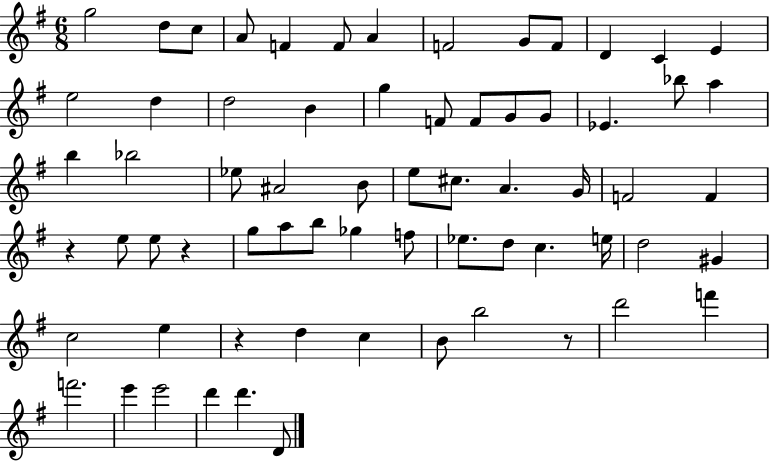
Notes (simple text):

G5/h D5/e C5/e A4/e F4/q F4/e A4/q F4/h G4/e F4/e D4/q C4/q E4/q E5/h D5/q D5/h B4/q G5/q F4/e F4/e G4/e G4/e Eb4/q. Bb5/e A5/q B5/q Bb5/h Eb5/e A#4/h B4/e E5/e C#5/e. A4/q. G4/s F4/h F4/q R/q E5/e E5/e R/q G5/e A5/e B5/e Gb5/q F5/e Eb5/e. D5/e C5/q. E5/s D5/h G#4/q C5/h E5/q R/q D5/q C5/q B4/e B5/h R/e D6/h F6/q F6/h. E6/q E6/h D6/q D6/q. D4/e